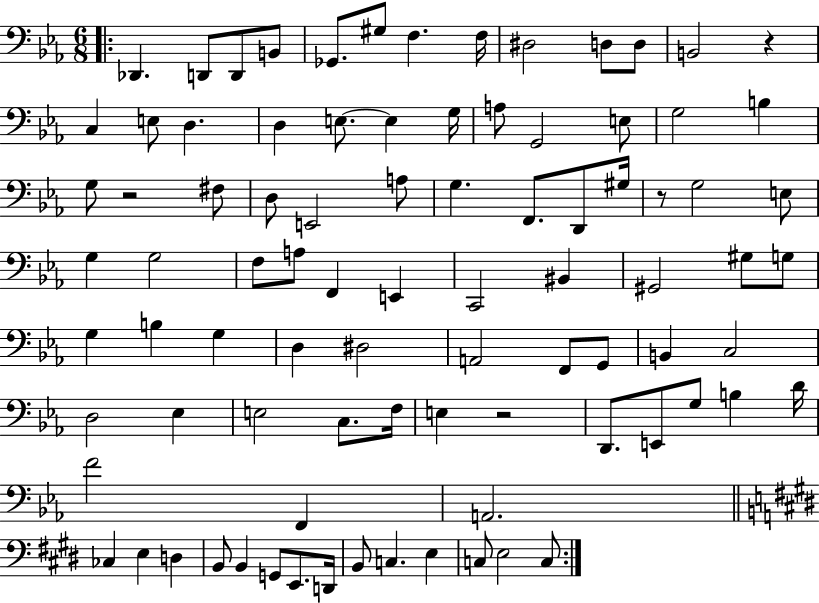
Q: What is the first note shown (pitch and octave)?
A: Db2